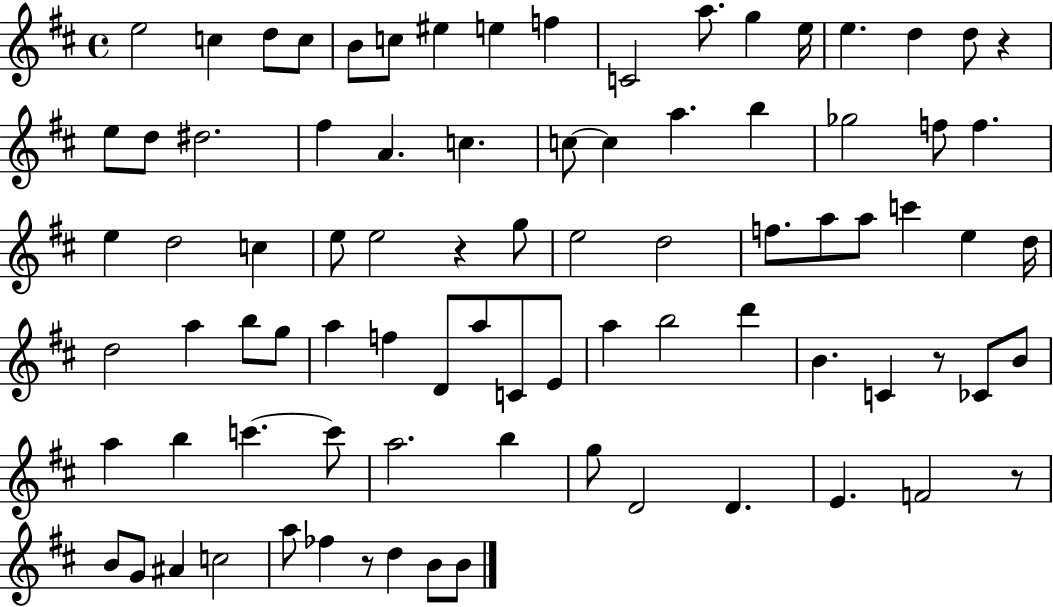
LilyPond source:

{
  \clef treble
  \time 4/4
  \defaultTimeSignature
  \key d \major
  e''2 c''4 d''8 c''8 | b'8 c''8 eis''4 e''4 f''4 | c'2 a''8. g''4 e''16 | e''4. d''4 d''8 r4 | \break e''8 d''8 dis''2. | fis''4 a'4. c''4. | c''8~ c''4 a''4. b''4 | ges''2 f''8 f''4. | \break e''4 d''2 c''4 | e''8 e''2 r4 g''8 | e''2 d''2 | f''8. a''8 a''8 c'''4 e''4 d''16 | \break d''2 a''4 b''8 g''8 | a''4 f''4 d'8 a''8 c'8 e'8 | a''4 b''2 d'''4 | b'4. c'4 r8 ces'8 b'8 | \break a''4 b''4 c'''4.~ c'''8 | a''2. b''4 | g''8 d'2 d'4. | e'4. f'2 r8 | \break b'8 g'8 ais'4 c''2 | a''8 fes''4 r8 d''4 b'8 b'8 | \bar "|."
}